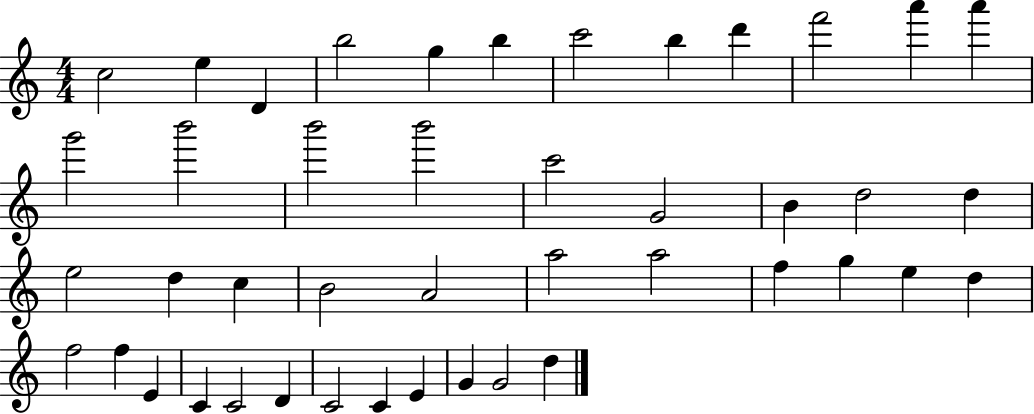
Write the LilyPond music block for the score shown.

{
  \clef treble
  \numericTimeSignature
  \time 4/4
  \key c \major
  c''2 e''4 d'4 | b''2 g''4 b''4 | c'''2 b''4 d'''4 | f'''2 a'''4 a'''4 | \break g'''2 b'''2 | b'''2 b'''2 | c'''2 g'2 | b'4 d''2 d''4 | \break e''2 d''4 c''4 | b'2 a'2 | a''2 a''2 | f''4 g''4 e''4 d''4 | \break f''2 f''4 e'4 | c'4 c'2 d'4 | c'2 c'4 e'4 | g'4 g'2 d''4 | \break \bar "|."
}